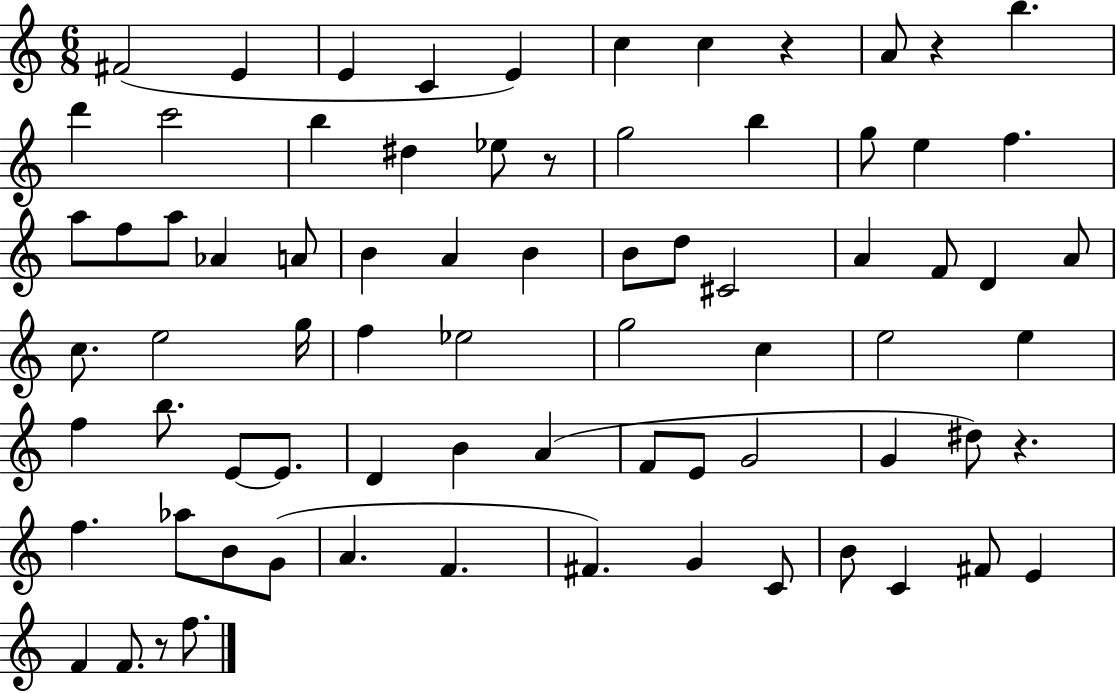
F#4/h E4/q E4/q C4/q E4/q C5/q C5/q R/q A4/e R/q B5/q. D6/q C6/h B5/q D#5/q Eb5/e R/e G5/h B5/q G5/e E5/q F5/q. A5/e F5/e A5/e Ab4/q A4/e B4/q A4/q B4/q B4/e D5/e C#4/h A4/q F4/e D4/q A4/e C5/e. E5/h G5/s F5/q Eb5/h G5/h C5/q E5/h E5/q F5/q B5/e. E4/e E4/e. D4/q B4/q A4/q F4/e E4/e G4/h G4/q D#5/e R/q. F5/q. Ab5/e B4/e G4/e A4/q. F4/q. F#4/q. G4/q C4/e B4/e C4/q F#4/e E4/q F4/q F4/e. R/e F5/e.